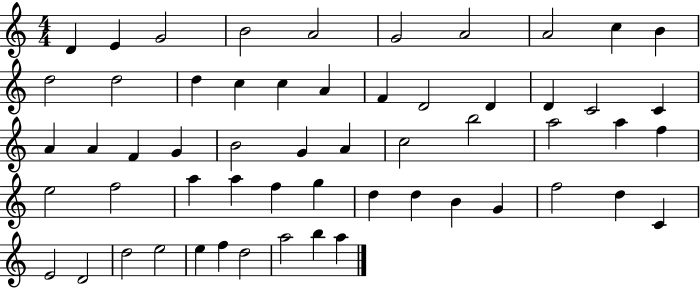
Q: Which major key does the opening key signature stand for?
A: C major